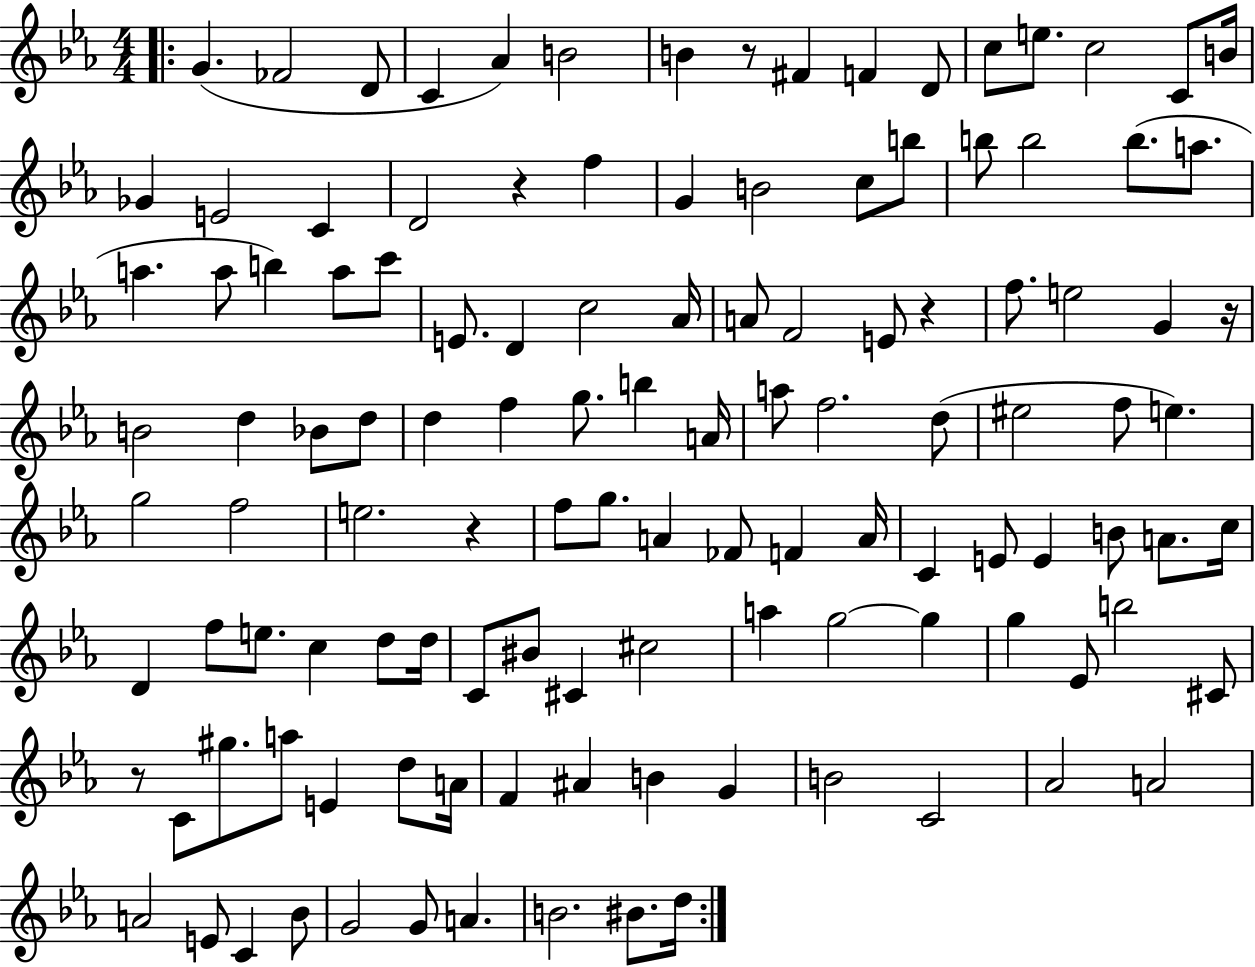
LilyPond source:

{
  \clef treble
  \numericTimeSignature
  \time 4/4
  \key ees \major
  \repeat volta 2 { \bar ".|:" g'4.( fes'2 d'8 | c'4 aes'4) b'2 | b'4 r8 fis'4 f'4 d'8 | c''8 e''8. c''2 c'8 b'16 | \break ges'4 e'2 c'4 | d'2 r4 f''4 | g'4 b'2 c''8 b''8 | b''8 b''2 b''8.( a''8. | \break a''4. a''8 b''4) a''8 c'''8 | e'8. d'4 c''2 aes'16 | a'8 f'2 e'8 r4 | f''8. e''2 g'4 r16 | \break b'2 d''4 bes'8 d''8 | d''4 f''4 g''8. b''4 a'16 | a''8 f''2. d''8( | eis''2 f''8 e''4.) | \break g''2 f''2 | e''2. r4 | f''8 g''8. a'4 fes'8 f'4 a'16 | c'4 e'8 e'4 b'8 a'8. c''16 | \break d'4 f''8 e''8. c''4 d''8 d''16 | c'8 bis'8 cis'4 cis''2 | a''4 g''2~ g''4 | g''4 ees'8 b''2 cis'8 | \break r8 c'8 gis''8. a''8 e'4 d''8 a'16 | f'4 ais'4 b'4 g'4 | b'2 c'2 | aes'2 a'2 | \break a'2 e'8 c'4 bes'8 | g'2 g'8 a'4. | b'2. bis'8. d''16 | }
}